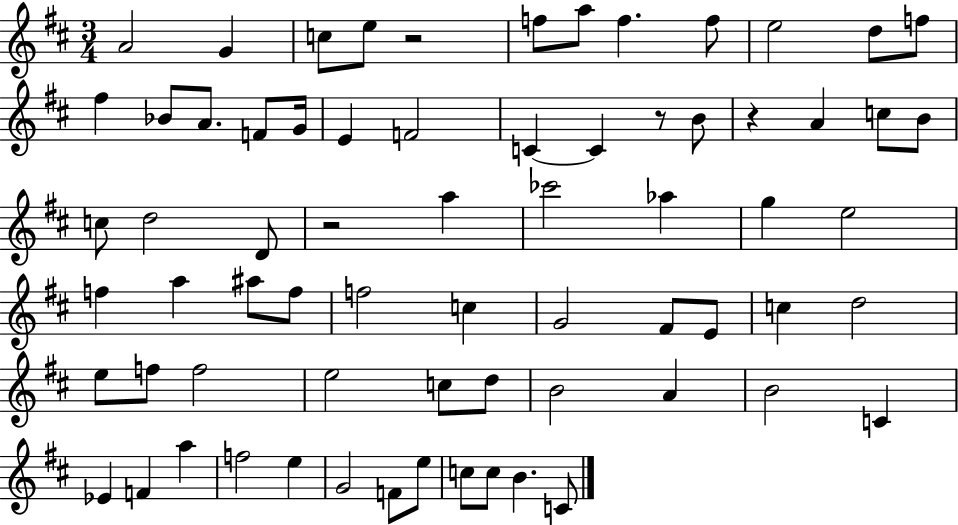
{
  \clef treble
  \numericTimeSignature
  \time 3/4
  \key d \major
  a'2 g'4 | c''8 e''8 r2 | f''8 a''8 f''4. f''8 | e''2 d''8 f''8 | \break fis''4 bes'8 a'8. f'8 g'16 | e'4 f'2 | c'4~ c'4 r8 b'8 | r4 a'4 c''8 b'8 | \break c''8 d''2 d'8 | r2 a''4 | ces'''2 aes''4 | g''4 e''2 | \break f''4 a''4 ais''8 f''8 | f''2 c''4 | g'2 fis'8 e'8 | c''4 d''2 | \break e''8 f''8 f''2 | e''2 c''8 d''8 | b'2 a'4 | b'2 c'4 | \break ees'4 f'4 a''4 | f''2 e''4 | g'2 f'8 e''8 | c''8 c''8 b'4. c'8 | \break \bar "|."
}